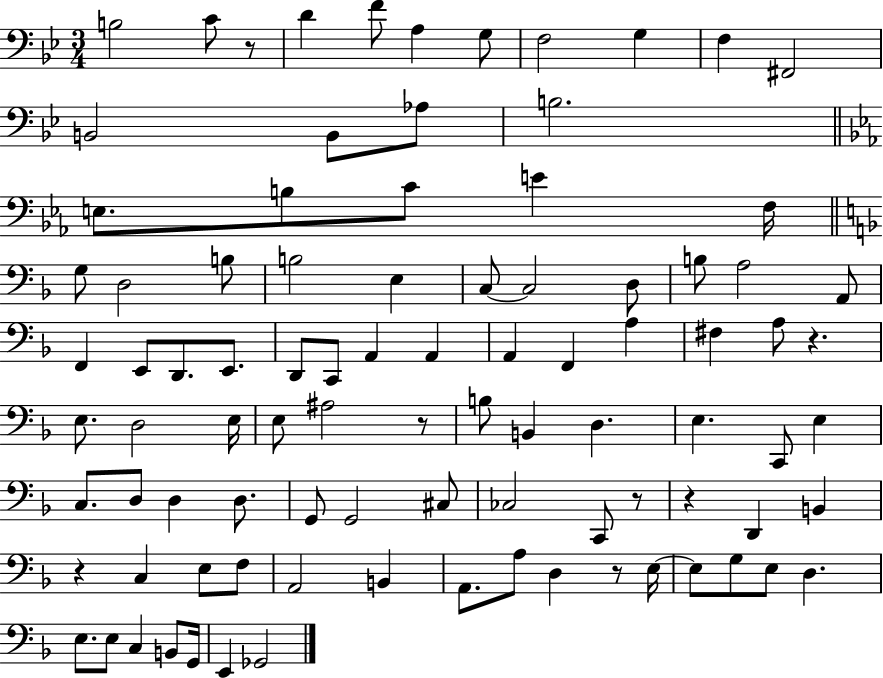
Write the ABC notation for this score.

X:1
T:
M:3/4
L:1/8
K:Bb clef=bass
=B,4 C z | D2 F A,2 G, | F,4 G,2 | F,2 ^F,,4 |
=B,,4 =B,, _A, | =B,6 ||
K:Cm clef=bass
=E,3/2 =B, C =E2 F,/2 ||
K:Dm clef=bass
G, D,4 =B, | =B,4 E,2 | C,- C,4 D, | =B, A,4 A,, |
F,,2 E,, D,,3/2 E,,3/2 | D,, C,, A,,2 A,,2 | A,,2 F,,2 A,2 | ^F,2 A, z3 |
E,3/2 D,4 E,/2 | E, ^A,4 z | =B, =B,,2 D,3 | E,3 C,, E,2 |
C,3/2 D, D,2 D,3/2 | G,, G,,4 ^C, | _C,4 =C,, z | z2 D,,2 =B,,2 |
z2 C,2 E, F, | A,,4 =B,,2 | A,,3/2 A, D,2 z E,/2- | E, G, E, D,3 |
E,3/2 E, C,2 =B,, G,,/2 | E,,2 _G,,4 |]